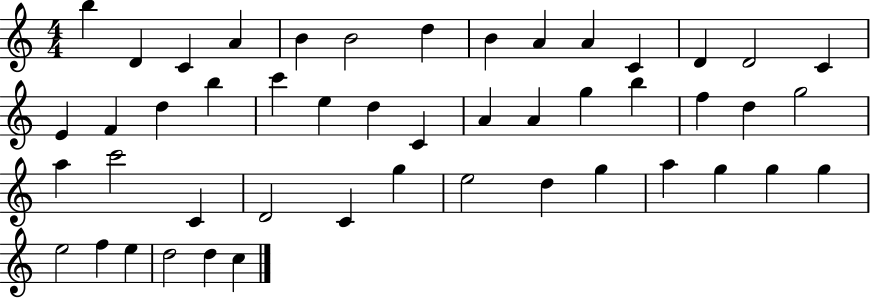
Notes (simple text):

B5/q D4/q C4/q A4/q B4/q B4/h D5/q B4/q A4/q A4/q C4/q D4/q D4/h C4/q E4/q F4/q D5/q B5/q C6/q E5/q D5/q C4/q A4/q A4/q G5/q B5/q F5/q D5/q G5/h A5/q C6/h C4/q D4/h C4/q G5/q E5/h D5/q G5/q A5/q G5/q G5/q G5/q E5/h F5/q E5/q D5/h D5/q C5/q